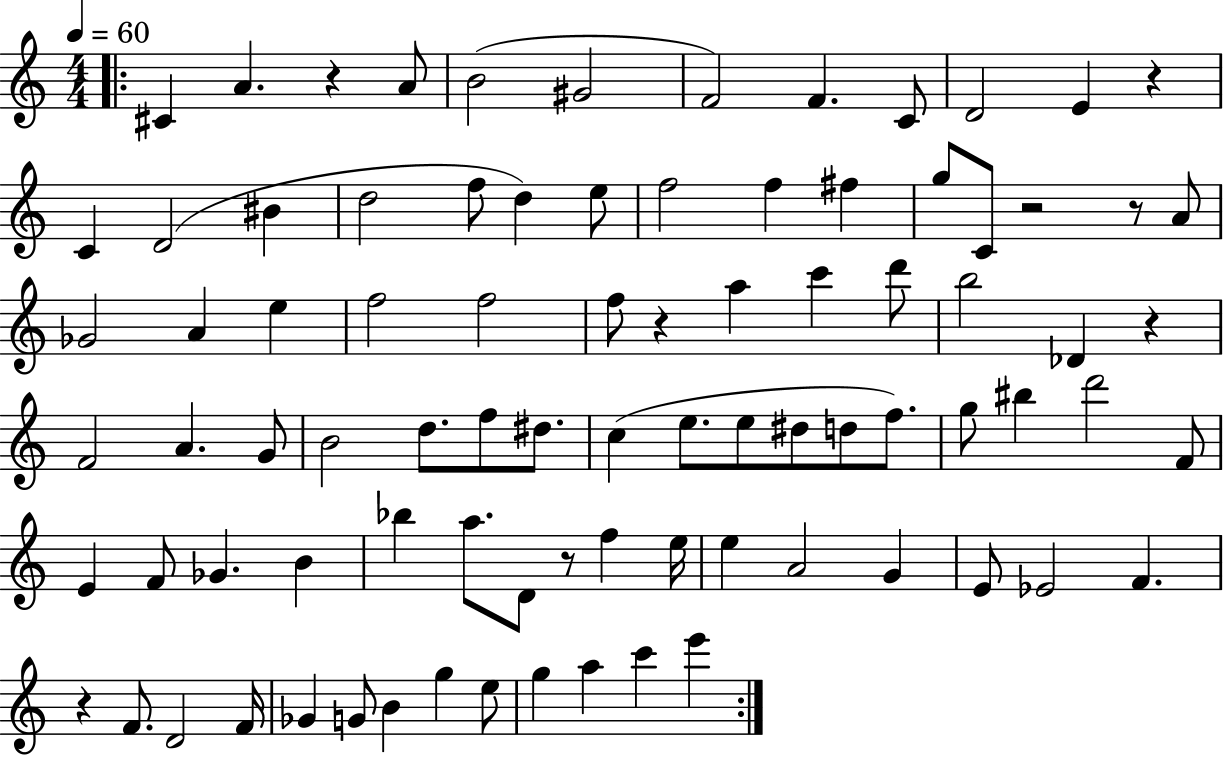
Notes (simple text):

C#4/q A4/q. R/q A4/e B4/h G#4/h F4/h F4/q. C4/e D4/h E4/q R/q C4/q D4/h B#4/q D5/h F5/e D5/q E5/e F5/h F5/q F#5/q G5/e C4/e R/h R/e A4/e Gb4/h A4/q E5/q F5/h F5/h F5/e R/q A5/q C6/q D6/e B5/h Db4/q R/q F4/h A4/q. G4/e B4/h D5/e. F5/e D#5/e. C5/q E5/e. E5/e D#5/e D5/e F5/e. G5/e B#5/q D6/h F4/e E4/q F4/e Gb4/q. B4/q Bb5/q A5/e. D4/e R/e F5/q E5/s E5/q A4/h G4/q E4/e Eb4/h F4/q. R/q F4/e. D4/h F4/s Gb4/q G4/e B4/q G5/q E5/e G5/q A5/q C6/q E6/q